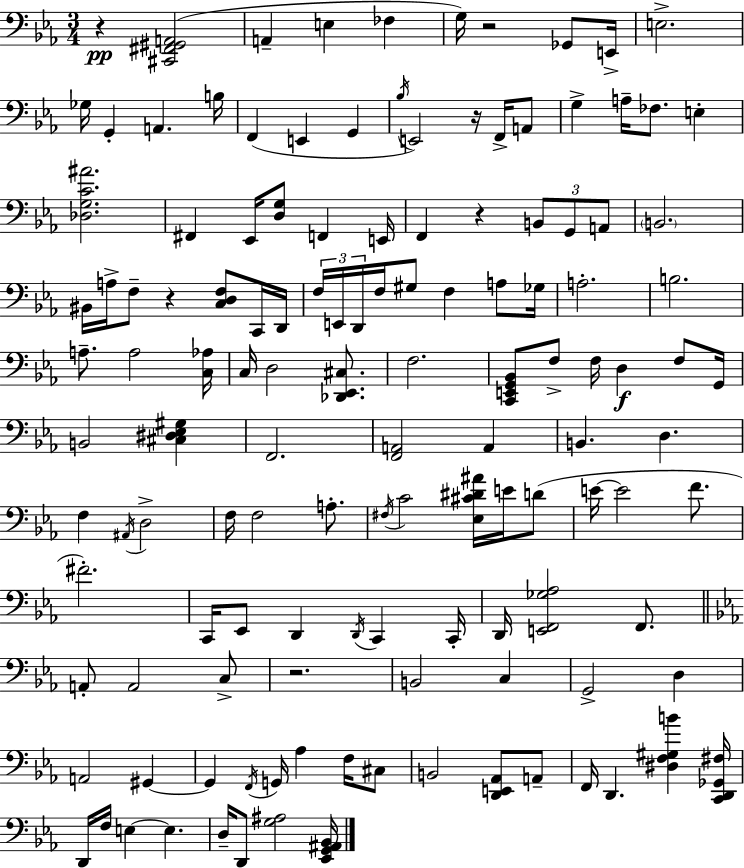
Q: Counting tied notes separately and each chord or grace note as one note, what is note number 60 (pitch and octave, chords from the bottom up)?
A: F3